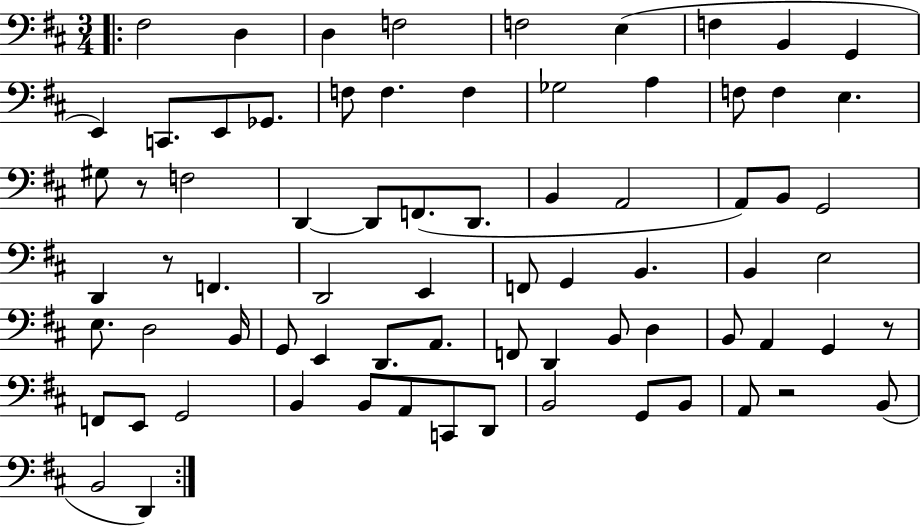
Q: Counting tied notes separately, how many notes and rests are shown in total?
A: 74